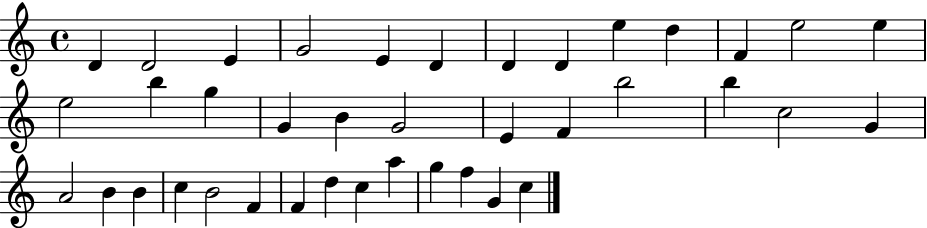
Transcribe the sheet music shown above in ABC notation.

X:1
T:
M:C
L:1/8
K:C
D2 D4 E2 | G4 E2 D2 | D2 D2 e2 d2 | F2 e4 e2 |
e4 b2 g2 | G2 B2 G4 | E2 F2 b4 | b2 c4 G2 |
A4 B2 B2 | c2 B4 F2 | F2 d2 c2 a2 | g2 f2 G2 c2 |]